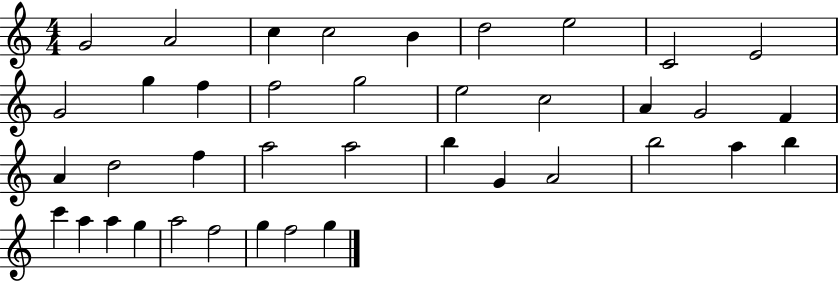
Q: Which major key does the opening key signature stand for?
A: C major